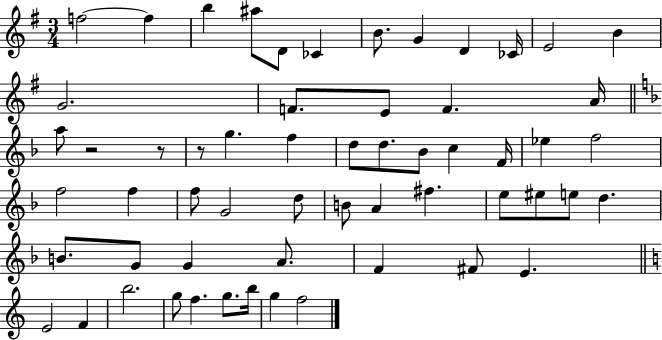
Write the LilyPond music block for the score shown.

{
  \clef treble
  \numericTimeSignature
  \time 3/4
  \key g \major
  f''2~ f''4 | b''4 ais''8 d'8 ces'4 | b'8. g'4 d'4 ces'16 | e'2 b'4 | \break g'2. | f'8. e'8 f'4. a'16 | \bar "||" \break \key f \major a''8 r2 r8 | r8 g''4. f''4 | d''8 d''8. bes'8 c''4 f'16 | ees''4 f''2 | \break f''2 f''4 | f''8 g'2 d''8 | b'8 a'4 fis''4. | e''8 eis''8 e''8 d''4. | \break b'8. g'8 g'4 a'8. | f'4 fis'8 e'4. | \bar "||" \break \key c \major e'2 f'4 | b''2. | g''8 f''4. g''8. b''16 | g''4 f''2 | \break \bar "|."
}